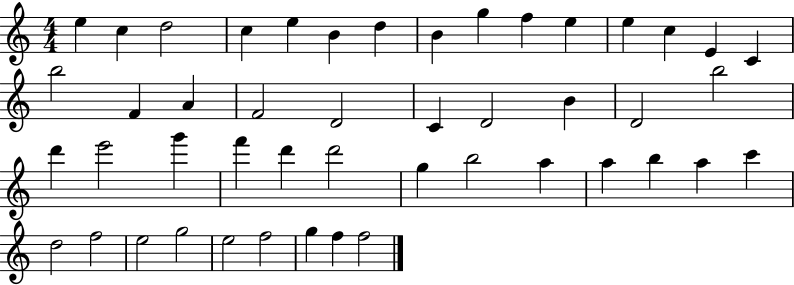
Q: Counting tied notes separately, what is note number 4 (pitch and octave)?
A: C5